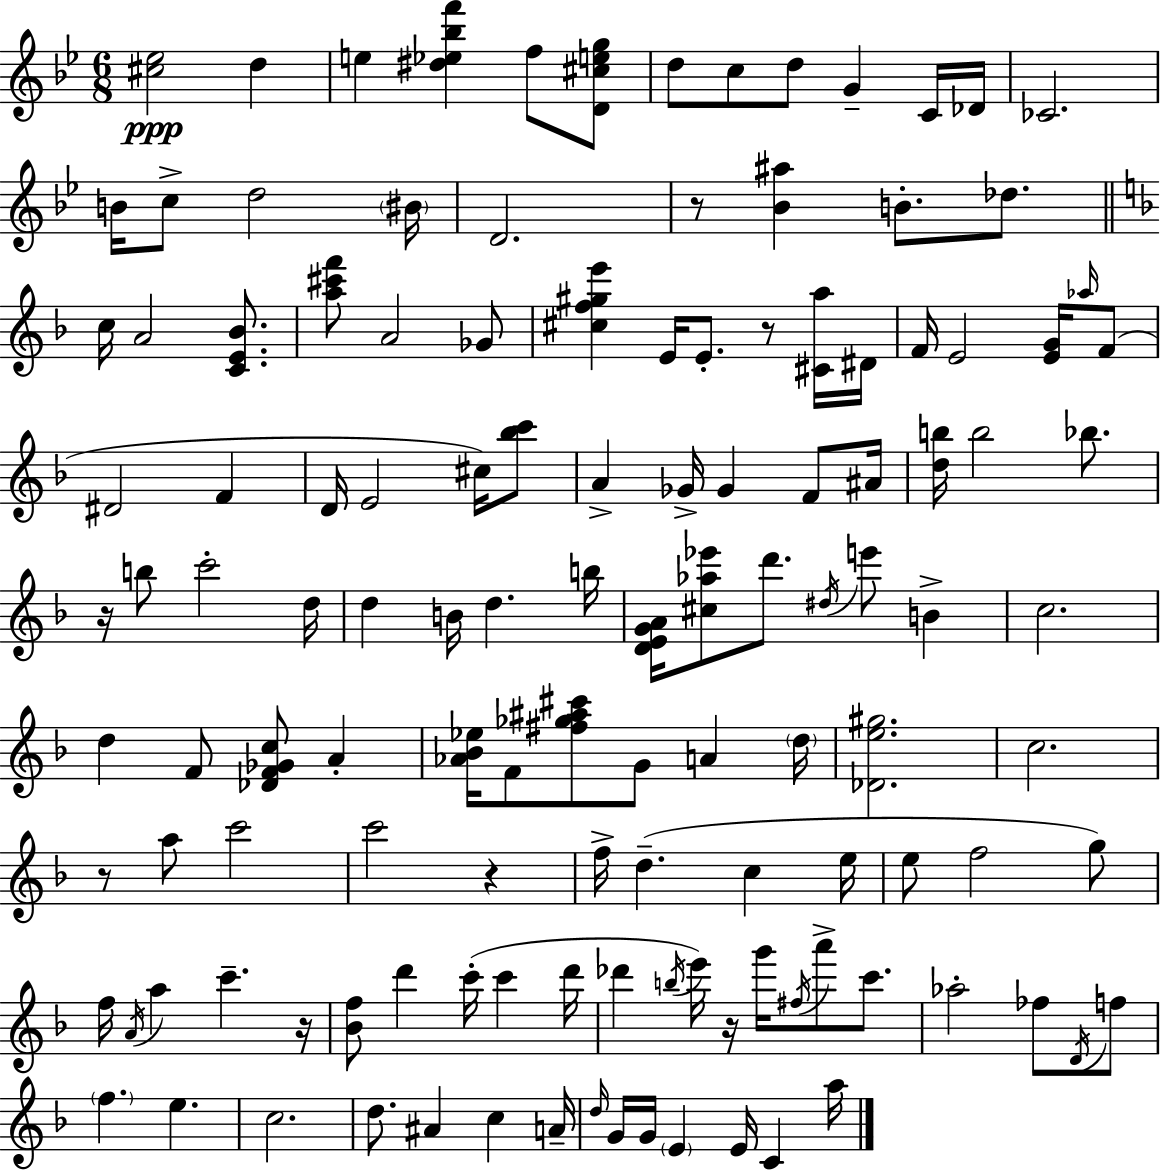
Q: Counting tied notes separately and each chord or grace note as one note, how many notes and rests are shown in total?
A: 128